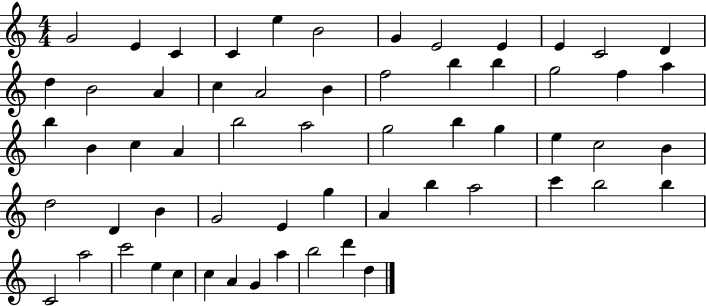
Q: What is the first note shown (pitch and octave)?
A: G4